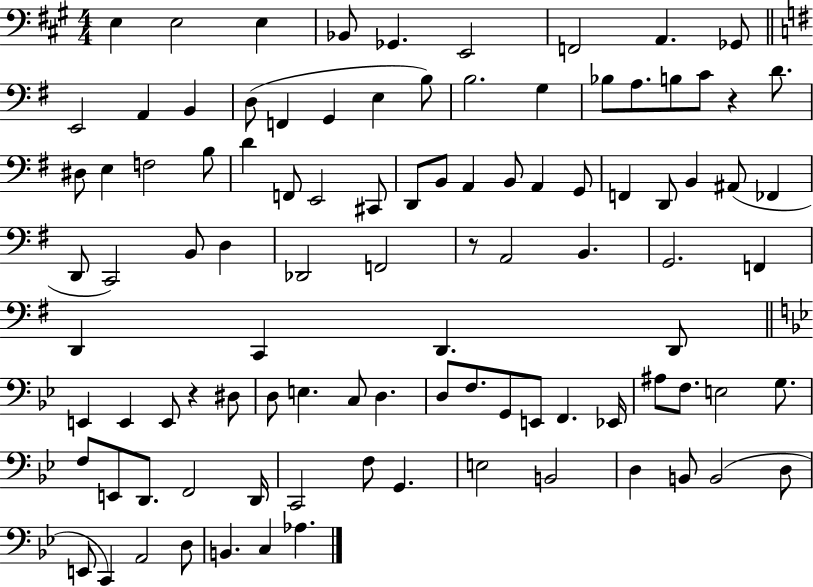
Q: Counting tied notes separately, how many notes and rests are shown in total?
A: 99